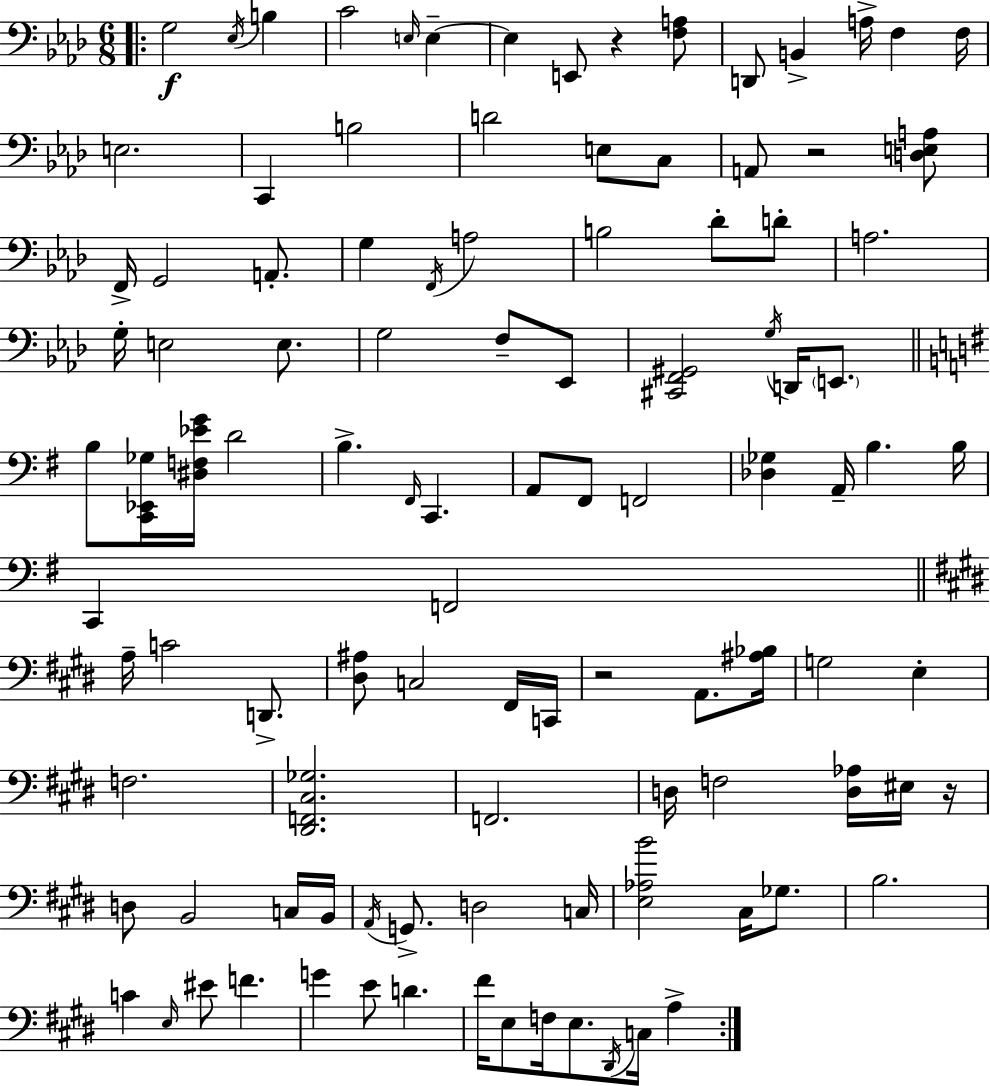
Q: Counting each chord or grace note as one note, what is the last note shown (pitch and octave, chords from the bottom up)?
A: A3